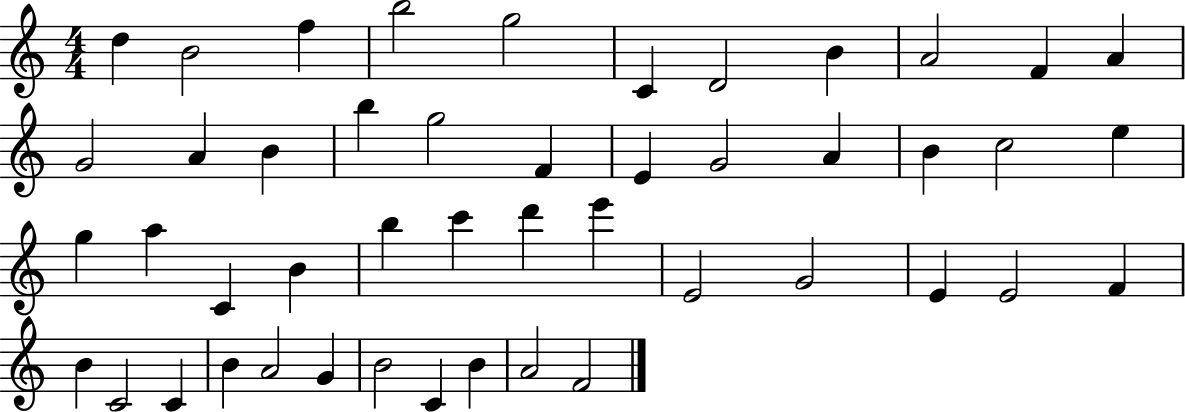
X:1
T:
M:4/4
L:1/8
K:C
d2 B4 f2 | b4 g4 | C2 D4 B2 | A4 F2 A2 |
G4 A2 B2 | b2 g4 F2 | E2 G4 A2 | B2 c4 e2 |
g2 a2 C2 B2 | b2 c'2 d'2 e'2 | E4 G4 | E2 E4 F2 |
B2 C4 C2 | B2 A4 G2 | B4 C2 B2 | A4 F4 |]